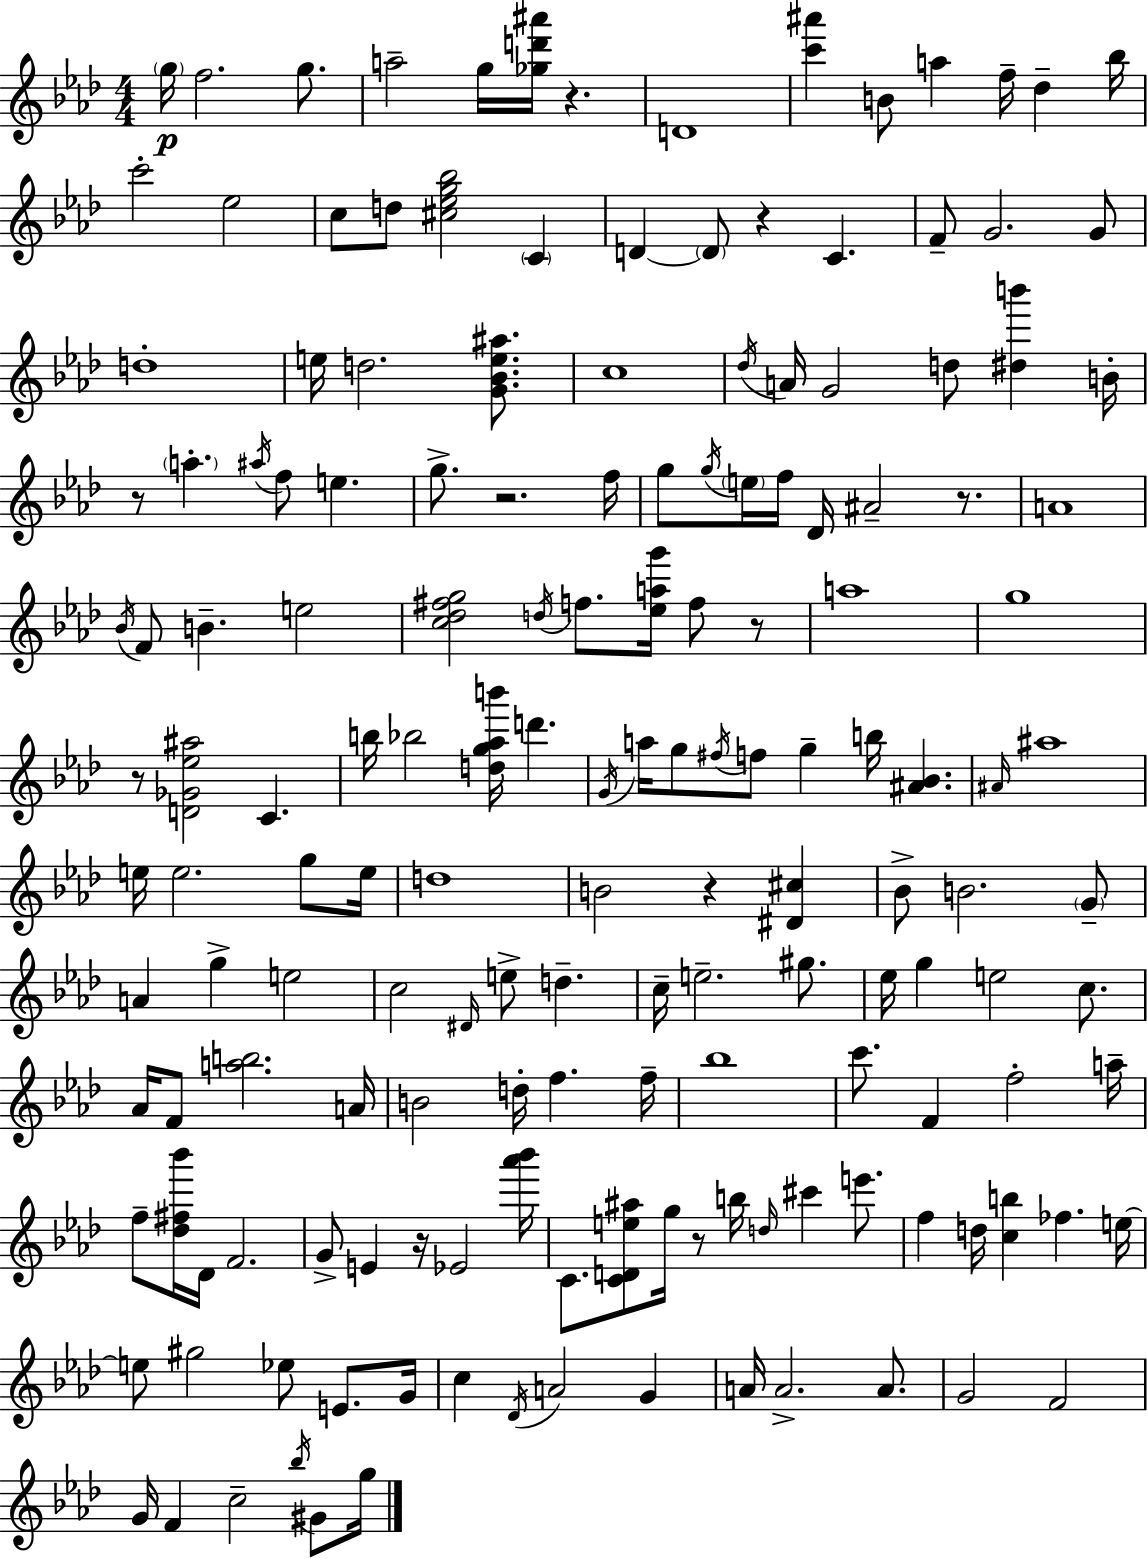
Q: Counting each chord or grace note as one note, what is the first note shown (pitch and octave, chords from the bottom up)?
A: G5